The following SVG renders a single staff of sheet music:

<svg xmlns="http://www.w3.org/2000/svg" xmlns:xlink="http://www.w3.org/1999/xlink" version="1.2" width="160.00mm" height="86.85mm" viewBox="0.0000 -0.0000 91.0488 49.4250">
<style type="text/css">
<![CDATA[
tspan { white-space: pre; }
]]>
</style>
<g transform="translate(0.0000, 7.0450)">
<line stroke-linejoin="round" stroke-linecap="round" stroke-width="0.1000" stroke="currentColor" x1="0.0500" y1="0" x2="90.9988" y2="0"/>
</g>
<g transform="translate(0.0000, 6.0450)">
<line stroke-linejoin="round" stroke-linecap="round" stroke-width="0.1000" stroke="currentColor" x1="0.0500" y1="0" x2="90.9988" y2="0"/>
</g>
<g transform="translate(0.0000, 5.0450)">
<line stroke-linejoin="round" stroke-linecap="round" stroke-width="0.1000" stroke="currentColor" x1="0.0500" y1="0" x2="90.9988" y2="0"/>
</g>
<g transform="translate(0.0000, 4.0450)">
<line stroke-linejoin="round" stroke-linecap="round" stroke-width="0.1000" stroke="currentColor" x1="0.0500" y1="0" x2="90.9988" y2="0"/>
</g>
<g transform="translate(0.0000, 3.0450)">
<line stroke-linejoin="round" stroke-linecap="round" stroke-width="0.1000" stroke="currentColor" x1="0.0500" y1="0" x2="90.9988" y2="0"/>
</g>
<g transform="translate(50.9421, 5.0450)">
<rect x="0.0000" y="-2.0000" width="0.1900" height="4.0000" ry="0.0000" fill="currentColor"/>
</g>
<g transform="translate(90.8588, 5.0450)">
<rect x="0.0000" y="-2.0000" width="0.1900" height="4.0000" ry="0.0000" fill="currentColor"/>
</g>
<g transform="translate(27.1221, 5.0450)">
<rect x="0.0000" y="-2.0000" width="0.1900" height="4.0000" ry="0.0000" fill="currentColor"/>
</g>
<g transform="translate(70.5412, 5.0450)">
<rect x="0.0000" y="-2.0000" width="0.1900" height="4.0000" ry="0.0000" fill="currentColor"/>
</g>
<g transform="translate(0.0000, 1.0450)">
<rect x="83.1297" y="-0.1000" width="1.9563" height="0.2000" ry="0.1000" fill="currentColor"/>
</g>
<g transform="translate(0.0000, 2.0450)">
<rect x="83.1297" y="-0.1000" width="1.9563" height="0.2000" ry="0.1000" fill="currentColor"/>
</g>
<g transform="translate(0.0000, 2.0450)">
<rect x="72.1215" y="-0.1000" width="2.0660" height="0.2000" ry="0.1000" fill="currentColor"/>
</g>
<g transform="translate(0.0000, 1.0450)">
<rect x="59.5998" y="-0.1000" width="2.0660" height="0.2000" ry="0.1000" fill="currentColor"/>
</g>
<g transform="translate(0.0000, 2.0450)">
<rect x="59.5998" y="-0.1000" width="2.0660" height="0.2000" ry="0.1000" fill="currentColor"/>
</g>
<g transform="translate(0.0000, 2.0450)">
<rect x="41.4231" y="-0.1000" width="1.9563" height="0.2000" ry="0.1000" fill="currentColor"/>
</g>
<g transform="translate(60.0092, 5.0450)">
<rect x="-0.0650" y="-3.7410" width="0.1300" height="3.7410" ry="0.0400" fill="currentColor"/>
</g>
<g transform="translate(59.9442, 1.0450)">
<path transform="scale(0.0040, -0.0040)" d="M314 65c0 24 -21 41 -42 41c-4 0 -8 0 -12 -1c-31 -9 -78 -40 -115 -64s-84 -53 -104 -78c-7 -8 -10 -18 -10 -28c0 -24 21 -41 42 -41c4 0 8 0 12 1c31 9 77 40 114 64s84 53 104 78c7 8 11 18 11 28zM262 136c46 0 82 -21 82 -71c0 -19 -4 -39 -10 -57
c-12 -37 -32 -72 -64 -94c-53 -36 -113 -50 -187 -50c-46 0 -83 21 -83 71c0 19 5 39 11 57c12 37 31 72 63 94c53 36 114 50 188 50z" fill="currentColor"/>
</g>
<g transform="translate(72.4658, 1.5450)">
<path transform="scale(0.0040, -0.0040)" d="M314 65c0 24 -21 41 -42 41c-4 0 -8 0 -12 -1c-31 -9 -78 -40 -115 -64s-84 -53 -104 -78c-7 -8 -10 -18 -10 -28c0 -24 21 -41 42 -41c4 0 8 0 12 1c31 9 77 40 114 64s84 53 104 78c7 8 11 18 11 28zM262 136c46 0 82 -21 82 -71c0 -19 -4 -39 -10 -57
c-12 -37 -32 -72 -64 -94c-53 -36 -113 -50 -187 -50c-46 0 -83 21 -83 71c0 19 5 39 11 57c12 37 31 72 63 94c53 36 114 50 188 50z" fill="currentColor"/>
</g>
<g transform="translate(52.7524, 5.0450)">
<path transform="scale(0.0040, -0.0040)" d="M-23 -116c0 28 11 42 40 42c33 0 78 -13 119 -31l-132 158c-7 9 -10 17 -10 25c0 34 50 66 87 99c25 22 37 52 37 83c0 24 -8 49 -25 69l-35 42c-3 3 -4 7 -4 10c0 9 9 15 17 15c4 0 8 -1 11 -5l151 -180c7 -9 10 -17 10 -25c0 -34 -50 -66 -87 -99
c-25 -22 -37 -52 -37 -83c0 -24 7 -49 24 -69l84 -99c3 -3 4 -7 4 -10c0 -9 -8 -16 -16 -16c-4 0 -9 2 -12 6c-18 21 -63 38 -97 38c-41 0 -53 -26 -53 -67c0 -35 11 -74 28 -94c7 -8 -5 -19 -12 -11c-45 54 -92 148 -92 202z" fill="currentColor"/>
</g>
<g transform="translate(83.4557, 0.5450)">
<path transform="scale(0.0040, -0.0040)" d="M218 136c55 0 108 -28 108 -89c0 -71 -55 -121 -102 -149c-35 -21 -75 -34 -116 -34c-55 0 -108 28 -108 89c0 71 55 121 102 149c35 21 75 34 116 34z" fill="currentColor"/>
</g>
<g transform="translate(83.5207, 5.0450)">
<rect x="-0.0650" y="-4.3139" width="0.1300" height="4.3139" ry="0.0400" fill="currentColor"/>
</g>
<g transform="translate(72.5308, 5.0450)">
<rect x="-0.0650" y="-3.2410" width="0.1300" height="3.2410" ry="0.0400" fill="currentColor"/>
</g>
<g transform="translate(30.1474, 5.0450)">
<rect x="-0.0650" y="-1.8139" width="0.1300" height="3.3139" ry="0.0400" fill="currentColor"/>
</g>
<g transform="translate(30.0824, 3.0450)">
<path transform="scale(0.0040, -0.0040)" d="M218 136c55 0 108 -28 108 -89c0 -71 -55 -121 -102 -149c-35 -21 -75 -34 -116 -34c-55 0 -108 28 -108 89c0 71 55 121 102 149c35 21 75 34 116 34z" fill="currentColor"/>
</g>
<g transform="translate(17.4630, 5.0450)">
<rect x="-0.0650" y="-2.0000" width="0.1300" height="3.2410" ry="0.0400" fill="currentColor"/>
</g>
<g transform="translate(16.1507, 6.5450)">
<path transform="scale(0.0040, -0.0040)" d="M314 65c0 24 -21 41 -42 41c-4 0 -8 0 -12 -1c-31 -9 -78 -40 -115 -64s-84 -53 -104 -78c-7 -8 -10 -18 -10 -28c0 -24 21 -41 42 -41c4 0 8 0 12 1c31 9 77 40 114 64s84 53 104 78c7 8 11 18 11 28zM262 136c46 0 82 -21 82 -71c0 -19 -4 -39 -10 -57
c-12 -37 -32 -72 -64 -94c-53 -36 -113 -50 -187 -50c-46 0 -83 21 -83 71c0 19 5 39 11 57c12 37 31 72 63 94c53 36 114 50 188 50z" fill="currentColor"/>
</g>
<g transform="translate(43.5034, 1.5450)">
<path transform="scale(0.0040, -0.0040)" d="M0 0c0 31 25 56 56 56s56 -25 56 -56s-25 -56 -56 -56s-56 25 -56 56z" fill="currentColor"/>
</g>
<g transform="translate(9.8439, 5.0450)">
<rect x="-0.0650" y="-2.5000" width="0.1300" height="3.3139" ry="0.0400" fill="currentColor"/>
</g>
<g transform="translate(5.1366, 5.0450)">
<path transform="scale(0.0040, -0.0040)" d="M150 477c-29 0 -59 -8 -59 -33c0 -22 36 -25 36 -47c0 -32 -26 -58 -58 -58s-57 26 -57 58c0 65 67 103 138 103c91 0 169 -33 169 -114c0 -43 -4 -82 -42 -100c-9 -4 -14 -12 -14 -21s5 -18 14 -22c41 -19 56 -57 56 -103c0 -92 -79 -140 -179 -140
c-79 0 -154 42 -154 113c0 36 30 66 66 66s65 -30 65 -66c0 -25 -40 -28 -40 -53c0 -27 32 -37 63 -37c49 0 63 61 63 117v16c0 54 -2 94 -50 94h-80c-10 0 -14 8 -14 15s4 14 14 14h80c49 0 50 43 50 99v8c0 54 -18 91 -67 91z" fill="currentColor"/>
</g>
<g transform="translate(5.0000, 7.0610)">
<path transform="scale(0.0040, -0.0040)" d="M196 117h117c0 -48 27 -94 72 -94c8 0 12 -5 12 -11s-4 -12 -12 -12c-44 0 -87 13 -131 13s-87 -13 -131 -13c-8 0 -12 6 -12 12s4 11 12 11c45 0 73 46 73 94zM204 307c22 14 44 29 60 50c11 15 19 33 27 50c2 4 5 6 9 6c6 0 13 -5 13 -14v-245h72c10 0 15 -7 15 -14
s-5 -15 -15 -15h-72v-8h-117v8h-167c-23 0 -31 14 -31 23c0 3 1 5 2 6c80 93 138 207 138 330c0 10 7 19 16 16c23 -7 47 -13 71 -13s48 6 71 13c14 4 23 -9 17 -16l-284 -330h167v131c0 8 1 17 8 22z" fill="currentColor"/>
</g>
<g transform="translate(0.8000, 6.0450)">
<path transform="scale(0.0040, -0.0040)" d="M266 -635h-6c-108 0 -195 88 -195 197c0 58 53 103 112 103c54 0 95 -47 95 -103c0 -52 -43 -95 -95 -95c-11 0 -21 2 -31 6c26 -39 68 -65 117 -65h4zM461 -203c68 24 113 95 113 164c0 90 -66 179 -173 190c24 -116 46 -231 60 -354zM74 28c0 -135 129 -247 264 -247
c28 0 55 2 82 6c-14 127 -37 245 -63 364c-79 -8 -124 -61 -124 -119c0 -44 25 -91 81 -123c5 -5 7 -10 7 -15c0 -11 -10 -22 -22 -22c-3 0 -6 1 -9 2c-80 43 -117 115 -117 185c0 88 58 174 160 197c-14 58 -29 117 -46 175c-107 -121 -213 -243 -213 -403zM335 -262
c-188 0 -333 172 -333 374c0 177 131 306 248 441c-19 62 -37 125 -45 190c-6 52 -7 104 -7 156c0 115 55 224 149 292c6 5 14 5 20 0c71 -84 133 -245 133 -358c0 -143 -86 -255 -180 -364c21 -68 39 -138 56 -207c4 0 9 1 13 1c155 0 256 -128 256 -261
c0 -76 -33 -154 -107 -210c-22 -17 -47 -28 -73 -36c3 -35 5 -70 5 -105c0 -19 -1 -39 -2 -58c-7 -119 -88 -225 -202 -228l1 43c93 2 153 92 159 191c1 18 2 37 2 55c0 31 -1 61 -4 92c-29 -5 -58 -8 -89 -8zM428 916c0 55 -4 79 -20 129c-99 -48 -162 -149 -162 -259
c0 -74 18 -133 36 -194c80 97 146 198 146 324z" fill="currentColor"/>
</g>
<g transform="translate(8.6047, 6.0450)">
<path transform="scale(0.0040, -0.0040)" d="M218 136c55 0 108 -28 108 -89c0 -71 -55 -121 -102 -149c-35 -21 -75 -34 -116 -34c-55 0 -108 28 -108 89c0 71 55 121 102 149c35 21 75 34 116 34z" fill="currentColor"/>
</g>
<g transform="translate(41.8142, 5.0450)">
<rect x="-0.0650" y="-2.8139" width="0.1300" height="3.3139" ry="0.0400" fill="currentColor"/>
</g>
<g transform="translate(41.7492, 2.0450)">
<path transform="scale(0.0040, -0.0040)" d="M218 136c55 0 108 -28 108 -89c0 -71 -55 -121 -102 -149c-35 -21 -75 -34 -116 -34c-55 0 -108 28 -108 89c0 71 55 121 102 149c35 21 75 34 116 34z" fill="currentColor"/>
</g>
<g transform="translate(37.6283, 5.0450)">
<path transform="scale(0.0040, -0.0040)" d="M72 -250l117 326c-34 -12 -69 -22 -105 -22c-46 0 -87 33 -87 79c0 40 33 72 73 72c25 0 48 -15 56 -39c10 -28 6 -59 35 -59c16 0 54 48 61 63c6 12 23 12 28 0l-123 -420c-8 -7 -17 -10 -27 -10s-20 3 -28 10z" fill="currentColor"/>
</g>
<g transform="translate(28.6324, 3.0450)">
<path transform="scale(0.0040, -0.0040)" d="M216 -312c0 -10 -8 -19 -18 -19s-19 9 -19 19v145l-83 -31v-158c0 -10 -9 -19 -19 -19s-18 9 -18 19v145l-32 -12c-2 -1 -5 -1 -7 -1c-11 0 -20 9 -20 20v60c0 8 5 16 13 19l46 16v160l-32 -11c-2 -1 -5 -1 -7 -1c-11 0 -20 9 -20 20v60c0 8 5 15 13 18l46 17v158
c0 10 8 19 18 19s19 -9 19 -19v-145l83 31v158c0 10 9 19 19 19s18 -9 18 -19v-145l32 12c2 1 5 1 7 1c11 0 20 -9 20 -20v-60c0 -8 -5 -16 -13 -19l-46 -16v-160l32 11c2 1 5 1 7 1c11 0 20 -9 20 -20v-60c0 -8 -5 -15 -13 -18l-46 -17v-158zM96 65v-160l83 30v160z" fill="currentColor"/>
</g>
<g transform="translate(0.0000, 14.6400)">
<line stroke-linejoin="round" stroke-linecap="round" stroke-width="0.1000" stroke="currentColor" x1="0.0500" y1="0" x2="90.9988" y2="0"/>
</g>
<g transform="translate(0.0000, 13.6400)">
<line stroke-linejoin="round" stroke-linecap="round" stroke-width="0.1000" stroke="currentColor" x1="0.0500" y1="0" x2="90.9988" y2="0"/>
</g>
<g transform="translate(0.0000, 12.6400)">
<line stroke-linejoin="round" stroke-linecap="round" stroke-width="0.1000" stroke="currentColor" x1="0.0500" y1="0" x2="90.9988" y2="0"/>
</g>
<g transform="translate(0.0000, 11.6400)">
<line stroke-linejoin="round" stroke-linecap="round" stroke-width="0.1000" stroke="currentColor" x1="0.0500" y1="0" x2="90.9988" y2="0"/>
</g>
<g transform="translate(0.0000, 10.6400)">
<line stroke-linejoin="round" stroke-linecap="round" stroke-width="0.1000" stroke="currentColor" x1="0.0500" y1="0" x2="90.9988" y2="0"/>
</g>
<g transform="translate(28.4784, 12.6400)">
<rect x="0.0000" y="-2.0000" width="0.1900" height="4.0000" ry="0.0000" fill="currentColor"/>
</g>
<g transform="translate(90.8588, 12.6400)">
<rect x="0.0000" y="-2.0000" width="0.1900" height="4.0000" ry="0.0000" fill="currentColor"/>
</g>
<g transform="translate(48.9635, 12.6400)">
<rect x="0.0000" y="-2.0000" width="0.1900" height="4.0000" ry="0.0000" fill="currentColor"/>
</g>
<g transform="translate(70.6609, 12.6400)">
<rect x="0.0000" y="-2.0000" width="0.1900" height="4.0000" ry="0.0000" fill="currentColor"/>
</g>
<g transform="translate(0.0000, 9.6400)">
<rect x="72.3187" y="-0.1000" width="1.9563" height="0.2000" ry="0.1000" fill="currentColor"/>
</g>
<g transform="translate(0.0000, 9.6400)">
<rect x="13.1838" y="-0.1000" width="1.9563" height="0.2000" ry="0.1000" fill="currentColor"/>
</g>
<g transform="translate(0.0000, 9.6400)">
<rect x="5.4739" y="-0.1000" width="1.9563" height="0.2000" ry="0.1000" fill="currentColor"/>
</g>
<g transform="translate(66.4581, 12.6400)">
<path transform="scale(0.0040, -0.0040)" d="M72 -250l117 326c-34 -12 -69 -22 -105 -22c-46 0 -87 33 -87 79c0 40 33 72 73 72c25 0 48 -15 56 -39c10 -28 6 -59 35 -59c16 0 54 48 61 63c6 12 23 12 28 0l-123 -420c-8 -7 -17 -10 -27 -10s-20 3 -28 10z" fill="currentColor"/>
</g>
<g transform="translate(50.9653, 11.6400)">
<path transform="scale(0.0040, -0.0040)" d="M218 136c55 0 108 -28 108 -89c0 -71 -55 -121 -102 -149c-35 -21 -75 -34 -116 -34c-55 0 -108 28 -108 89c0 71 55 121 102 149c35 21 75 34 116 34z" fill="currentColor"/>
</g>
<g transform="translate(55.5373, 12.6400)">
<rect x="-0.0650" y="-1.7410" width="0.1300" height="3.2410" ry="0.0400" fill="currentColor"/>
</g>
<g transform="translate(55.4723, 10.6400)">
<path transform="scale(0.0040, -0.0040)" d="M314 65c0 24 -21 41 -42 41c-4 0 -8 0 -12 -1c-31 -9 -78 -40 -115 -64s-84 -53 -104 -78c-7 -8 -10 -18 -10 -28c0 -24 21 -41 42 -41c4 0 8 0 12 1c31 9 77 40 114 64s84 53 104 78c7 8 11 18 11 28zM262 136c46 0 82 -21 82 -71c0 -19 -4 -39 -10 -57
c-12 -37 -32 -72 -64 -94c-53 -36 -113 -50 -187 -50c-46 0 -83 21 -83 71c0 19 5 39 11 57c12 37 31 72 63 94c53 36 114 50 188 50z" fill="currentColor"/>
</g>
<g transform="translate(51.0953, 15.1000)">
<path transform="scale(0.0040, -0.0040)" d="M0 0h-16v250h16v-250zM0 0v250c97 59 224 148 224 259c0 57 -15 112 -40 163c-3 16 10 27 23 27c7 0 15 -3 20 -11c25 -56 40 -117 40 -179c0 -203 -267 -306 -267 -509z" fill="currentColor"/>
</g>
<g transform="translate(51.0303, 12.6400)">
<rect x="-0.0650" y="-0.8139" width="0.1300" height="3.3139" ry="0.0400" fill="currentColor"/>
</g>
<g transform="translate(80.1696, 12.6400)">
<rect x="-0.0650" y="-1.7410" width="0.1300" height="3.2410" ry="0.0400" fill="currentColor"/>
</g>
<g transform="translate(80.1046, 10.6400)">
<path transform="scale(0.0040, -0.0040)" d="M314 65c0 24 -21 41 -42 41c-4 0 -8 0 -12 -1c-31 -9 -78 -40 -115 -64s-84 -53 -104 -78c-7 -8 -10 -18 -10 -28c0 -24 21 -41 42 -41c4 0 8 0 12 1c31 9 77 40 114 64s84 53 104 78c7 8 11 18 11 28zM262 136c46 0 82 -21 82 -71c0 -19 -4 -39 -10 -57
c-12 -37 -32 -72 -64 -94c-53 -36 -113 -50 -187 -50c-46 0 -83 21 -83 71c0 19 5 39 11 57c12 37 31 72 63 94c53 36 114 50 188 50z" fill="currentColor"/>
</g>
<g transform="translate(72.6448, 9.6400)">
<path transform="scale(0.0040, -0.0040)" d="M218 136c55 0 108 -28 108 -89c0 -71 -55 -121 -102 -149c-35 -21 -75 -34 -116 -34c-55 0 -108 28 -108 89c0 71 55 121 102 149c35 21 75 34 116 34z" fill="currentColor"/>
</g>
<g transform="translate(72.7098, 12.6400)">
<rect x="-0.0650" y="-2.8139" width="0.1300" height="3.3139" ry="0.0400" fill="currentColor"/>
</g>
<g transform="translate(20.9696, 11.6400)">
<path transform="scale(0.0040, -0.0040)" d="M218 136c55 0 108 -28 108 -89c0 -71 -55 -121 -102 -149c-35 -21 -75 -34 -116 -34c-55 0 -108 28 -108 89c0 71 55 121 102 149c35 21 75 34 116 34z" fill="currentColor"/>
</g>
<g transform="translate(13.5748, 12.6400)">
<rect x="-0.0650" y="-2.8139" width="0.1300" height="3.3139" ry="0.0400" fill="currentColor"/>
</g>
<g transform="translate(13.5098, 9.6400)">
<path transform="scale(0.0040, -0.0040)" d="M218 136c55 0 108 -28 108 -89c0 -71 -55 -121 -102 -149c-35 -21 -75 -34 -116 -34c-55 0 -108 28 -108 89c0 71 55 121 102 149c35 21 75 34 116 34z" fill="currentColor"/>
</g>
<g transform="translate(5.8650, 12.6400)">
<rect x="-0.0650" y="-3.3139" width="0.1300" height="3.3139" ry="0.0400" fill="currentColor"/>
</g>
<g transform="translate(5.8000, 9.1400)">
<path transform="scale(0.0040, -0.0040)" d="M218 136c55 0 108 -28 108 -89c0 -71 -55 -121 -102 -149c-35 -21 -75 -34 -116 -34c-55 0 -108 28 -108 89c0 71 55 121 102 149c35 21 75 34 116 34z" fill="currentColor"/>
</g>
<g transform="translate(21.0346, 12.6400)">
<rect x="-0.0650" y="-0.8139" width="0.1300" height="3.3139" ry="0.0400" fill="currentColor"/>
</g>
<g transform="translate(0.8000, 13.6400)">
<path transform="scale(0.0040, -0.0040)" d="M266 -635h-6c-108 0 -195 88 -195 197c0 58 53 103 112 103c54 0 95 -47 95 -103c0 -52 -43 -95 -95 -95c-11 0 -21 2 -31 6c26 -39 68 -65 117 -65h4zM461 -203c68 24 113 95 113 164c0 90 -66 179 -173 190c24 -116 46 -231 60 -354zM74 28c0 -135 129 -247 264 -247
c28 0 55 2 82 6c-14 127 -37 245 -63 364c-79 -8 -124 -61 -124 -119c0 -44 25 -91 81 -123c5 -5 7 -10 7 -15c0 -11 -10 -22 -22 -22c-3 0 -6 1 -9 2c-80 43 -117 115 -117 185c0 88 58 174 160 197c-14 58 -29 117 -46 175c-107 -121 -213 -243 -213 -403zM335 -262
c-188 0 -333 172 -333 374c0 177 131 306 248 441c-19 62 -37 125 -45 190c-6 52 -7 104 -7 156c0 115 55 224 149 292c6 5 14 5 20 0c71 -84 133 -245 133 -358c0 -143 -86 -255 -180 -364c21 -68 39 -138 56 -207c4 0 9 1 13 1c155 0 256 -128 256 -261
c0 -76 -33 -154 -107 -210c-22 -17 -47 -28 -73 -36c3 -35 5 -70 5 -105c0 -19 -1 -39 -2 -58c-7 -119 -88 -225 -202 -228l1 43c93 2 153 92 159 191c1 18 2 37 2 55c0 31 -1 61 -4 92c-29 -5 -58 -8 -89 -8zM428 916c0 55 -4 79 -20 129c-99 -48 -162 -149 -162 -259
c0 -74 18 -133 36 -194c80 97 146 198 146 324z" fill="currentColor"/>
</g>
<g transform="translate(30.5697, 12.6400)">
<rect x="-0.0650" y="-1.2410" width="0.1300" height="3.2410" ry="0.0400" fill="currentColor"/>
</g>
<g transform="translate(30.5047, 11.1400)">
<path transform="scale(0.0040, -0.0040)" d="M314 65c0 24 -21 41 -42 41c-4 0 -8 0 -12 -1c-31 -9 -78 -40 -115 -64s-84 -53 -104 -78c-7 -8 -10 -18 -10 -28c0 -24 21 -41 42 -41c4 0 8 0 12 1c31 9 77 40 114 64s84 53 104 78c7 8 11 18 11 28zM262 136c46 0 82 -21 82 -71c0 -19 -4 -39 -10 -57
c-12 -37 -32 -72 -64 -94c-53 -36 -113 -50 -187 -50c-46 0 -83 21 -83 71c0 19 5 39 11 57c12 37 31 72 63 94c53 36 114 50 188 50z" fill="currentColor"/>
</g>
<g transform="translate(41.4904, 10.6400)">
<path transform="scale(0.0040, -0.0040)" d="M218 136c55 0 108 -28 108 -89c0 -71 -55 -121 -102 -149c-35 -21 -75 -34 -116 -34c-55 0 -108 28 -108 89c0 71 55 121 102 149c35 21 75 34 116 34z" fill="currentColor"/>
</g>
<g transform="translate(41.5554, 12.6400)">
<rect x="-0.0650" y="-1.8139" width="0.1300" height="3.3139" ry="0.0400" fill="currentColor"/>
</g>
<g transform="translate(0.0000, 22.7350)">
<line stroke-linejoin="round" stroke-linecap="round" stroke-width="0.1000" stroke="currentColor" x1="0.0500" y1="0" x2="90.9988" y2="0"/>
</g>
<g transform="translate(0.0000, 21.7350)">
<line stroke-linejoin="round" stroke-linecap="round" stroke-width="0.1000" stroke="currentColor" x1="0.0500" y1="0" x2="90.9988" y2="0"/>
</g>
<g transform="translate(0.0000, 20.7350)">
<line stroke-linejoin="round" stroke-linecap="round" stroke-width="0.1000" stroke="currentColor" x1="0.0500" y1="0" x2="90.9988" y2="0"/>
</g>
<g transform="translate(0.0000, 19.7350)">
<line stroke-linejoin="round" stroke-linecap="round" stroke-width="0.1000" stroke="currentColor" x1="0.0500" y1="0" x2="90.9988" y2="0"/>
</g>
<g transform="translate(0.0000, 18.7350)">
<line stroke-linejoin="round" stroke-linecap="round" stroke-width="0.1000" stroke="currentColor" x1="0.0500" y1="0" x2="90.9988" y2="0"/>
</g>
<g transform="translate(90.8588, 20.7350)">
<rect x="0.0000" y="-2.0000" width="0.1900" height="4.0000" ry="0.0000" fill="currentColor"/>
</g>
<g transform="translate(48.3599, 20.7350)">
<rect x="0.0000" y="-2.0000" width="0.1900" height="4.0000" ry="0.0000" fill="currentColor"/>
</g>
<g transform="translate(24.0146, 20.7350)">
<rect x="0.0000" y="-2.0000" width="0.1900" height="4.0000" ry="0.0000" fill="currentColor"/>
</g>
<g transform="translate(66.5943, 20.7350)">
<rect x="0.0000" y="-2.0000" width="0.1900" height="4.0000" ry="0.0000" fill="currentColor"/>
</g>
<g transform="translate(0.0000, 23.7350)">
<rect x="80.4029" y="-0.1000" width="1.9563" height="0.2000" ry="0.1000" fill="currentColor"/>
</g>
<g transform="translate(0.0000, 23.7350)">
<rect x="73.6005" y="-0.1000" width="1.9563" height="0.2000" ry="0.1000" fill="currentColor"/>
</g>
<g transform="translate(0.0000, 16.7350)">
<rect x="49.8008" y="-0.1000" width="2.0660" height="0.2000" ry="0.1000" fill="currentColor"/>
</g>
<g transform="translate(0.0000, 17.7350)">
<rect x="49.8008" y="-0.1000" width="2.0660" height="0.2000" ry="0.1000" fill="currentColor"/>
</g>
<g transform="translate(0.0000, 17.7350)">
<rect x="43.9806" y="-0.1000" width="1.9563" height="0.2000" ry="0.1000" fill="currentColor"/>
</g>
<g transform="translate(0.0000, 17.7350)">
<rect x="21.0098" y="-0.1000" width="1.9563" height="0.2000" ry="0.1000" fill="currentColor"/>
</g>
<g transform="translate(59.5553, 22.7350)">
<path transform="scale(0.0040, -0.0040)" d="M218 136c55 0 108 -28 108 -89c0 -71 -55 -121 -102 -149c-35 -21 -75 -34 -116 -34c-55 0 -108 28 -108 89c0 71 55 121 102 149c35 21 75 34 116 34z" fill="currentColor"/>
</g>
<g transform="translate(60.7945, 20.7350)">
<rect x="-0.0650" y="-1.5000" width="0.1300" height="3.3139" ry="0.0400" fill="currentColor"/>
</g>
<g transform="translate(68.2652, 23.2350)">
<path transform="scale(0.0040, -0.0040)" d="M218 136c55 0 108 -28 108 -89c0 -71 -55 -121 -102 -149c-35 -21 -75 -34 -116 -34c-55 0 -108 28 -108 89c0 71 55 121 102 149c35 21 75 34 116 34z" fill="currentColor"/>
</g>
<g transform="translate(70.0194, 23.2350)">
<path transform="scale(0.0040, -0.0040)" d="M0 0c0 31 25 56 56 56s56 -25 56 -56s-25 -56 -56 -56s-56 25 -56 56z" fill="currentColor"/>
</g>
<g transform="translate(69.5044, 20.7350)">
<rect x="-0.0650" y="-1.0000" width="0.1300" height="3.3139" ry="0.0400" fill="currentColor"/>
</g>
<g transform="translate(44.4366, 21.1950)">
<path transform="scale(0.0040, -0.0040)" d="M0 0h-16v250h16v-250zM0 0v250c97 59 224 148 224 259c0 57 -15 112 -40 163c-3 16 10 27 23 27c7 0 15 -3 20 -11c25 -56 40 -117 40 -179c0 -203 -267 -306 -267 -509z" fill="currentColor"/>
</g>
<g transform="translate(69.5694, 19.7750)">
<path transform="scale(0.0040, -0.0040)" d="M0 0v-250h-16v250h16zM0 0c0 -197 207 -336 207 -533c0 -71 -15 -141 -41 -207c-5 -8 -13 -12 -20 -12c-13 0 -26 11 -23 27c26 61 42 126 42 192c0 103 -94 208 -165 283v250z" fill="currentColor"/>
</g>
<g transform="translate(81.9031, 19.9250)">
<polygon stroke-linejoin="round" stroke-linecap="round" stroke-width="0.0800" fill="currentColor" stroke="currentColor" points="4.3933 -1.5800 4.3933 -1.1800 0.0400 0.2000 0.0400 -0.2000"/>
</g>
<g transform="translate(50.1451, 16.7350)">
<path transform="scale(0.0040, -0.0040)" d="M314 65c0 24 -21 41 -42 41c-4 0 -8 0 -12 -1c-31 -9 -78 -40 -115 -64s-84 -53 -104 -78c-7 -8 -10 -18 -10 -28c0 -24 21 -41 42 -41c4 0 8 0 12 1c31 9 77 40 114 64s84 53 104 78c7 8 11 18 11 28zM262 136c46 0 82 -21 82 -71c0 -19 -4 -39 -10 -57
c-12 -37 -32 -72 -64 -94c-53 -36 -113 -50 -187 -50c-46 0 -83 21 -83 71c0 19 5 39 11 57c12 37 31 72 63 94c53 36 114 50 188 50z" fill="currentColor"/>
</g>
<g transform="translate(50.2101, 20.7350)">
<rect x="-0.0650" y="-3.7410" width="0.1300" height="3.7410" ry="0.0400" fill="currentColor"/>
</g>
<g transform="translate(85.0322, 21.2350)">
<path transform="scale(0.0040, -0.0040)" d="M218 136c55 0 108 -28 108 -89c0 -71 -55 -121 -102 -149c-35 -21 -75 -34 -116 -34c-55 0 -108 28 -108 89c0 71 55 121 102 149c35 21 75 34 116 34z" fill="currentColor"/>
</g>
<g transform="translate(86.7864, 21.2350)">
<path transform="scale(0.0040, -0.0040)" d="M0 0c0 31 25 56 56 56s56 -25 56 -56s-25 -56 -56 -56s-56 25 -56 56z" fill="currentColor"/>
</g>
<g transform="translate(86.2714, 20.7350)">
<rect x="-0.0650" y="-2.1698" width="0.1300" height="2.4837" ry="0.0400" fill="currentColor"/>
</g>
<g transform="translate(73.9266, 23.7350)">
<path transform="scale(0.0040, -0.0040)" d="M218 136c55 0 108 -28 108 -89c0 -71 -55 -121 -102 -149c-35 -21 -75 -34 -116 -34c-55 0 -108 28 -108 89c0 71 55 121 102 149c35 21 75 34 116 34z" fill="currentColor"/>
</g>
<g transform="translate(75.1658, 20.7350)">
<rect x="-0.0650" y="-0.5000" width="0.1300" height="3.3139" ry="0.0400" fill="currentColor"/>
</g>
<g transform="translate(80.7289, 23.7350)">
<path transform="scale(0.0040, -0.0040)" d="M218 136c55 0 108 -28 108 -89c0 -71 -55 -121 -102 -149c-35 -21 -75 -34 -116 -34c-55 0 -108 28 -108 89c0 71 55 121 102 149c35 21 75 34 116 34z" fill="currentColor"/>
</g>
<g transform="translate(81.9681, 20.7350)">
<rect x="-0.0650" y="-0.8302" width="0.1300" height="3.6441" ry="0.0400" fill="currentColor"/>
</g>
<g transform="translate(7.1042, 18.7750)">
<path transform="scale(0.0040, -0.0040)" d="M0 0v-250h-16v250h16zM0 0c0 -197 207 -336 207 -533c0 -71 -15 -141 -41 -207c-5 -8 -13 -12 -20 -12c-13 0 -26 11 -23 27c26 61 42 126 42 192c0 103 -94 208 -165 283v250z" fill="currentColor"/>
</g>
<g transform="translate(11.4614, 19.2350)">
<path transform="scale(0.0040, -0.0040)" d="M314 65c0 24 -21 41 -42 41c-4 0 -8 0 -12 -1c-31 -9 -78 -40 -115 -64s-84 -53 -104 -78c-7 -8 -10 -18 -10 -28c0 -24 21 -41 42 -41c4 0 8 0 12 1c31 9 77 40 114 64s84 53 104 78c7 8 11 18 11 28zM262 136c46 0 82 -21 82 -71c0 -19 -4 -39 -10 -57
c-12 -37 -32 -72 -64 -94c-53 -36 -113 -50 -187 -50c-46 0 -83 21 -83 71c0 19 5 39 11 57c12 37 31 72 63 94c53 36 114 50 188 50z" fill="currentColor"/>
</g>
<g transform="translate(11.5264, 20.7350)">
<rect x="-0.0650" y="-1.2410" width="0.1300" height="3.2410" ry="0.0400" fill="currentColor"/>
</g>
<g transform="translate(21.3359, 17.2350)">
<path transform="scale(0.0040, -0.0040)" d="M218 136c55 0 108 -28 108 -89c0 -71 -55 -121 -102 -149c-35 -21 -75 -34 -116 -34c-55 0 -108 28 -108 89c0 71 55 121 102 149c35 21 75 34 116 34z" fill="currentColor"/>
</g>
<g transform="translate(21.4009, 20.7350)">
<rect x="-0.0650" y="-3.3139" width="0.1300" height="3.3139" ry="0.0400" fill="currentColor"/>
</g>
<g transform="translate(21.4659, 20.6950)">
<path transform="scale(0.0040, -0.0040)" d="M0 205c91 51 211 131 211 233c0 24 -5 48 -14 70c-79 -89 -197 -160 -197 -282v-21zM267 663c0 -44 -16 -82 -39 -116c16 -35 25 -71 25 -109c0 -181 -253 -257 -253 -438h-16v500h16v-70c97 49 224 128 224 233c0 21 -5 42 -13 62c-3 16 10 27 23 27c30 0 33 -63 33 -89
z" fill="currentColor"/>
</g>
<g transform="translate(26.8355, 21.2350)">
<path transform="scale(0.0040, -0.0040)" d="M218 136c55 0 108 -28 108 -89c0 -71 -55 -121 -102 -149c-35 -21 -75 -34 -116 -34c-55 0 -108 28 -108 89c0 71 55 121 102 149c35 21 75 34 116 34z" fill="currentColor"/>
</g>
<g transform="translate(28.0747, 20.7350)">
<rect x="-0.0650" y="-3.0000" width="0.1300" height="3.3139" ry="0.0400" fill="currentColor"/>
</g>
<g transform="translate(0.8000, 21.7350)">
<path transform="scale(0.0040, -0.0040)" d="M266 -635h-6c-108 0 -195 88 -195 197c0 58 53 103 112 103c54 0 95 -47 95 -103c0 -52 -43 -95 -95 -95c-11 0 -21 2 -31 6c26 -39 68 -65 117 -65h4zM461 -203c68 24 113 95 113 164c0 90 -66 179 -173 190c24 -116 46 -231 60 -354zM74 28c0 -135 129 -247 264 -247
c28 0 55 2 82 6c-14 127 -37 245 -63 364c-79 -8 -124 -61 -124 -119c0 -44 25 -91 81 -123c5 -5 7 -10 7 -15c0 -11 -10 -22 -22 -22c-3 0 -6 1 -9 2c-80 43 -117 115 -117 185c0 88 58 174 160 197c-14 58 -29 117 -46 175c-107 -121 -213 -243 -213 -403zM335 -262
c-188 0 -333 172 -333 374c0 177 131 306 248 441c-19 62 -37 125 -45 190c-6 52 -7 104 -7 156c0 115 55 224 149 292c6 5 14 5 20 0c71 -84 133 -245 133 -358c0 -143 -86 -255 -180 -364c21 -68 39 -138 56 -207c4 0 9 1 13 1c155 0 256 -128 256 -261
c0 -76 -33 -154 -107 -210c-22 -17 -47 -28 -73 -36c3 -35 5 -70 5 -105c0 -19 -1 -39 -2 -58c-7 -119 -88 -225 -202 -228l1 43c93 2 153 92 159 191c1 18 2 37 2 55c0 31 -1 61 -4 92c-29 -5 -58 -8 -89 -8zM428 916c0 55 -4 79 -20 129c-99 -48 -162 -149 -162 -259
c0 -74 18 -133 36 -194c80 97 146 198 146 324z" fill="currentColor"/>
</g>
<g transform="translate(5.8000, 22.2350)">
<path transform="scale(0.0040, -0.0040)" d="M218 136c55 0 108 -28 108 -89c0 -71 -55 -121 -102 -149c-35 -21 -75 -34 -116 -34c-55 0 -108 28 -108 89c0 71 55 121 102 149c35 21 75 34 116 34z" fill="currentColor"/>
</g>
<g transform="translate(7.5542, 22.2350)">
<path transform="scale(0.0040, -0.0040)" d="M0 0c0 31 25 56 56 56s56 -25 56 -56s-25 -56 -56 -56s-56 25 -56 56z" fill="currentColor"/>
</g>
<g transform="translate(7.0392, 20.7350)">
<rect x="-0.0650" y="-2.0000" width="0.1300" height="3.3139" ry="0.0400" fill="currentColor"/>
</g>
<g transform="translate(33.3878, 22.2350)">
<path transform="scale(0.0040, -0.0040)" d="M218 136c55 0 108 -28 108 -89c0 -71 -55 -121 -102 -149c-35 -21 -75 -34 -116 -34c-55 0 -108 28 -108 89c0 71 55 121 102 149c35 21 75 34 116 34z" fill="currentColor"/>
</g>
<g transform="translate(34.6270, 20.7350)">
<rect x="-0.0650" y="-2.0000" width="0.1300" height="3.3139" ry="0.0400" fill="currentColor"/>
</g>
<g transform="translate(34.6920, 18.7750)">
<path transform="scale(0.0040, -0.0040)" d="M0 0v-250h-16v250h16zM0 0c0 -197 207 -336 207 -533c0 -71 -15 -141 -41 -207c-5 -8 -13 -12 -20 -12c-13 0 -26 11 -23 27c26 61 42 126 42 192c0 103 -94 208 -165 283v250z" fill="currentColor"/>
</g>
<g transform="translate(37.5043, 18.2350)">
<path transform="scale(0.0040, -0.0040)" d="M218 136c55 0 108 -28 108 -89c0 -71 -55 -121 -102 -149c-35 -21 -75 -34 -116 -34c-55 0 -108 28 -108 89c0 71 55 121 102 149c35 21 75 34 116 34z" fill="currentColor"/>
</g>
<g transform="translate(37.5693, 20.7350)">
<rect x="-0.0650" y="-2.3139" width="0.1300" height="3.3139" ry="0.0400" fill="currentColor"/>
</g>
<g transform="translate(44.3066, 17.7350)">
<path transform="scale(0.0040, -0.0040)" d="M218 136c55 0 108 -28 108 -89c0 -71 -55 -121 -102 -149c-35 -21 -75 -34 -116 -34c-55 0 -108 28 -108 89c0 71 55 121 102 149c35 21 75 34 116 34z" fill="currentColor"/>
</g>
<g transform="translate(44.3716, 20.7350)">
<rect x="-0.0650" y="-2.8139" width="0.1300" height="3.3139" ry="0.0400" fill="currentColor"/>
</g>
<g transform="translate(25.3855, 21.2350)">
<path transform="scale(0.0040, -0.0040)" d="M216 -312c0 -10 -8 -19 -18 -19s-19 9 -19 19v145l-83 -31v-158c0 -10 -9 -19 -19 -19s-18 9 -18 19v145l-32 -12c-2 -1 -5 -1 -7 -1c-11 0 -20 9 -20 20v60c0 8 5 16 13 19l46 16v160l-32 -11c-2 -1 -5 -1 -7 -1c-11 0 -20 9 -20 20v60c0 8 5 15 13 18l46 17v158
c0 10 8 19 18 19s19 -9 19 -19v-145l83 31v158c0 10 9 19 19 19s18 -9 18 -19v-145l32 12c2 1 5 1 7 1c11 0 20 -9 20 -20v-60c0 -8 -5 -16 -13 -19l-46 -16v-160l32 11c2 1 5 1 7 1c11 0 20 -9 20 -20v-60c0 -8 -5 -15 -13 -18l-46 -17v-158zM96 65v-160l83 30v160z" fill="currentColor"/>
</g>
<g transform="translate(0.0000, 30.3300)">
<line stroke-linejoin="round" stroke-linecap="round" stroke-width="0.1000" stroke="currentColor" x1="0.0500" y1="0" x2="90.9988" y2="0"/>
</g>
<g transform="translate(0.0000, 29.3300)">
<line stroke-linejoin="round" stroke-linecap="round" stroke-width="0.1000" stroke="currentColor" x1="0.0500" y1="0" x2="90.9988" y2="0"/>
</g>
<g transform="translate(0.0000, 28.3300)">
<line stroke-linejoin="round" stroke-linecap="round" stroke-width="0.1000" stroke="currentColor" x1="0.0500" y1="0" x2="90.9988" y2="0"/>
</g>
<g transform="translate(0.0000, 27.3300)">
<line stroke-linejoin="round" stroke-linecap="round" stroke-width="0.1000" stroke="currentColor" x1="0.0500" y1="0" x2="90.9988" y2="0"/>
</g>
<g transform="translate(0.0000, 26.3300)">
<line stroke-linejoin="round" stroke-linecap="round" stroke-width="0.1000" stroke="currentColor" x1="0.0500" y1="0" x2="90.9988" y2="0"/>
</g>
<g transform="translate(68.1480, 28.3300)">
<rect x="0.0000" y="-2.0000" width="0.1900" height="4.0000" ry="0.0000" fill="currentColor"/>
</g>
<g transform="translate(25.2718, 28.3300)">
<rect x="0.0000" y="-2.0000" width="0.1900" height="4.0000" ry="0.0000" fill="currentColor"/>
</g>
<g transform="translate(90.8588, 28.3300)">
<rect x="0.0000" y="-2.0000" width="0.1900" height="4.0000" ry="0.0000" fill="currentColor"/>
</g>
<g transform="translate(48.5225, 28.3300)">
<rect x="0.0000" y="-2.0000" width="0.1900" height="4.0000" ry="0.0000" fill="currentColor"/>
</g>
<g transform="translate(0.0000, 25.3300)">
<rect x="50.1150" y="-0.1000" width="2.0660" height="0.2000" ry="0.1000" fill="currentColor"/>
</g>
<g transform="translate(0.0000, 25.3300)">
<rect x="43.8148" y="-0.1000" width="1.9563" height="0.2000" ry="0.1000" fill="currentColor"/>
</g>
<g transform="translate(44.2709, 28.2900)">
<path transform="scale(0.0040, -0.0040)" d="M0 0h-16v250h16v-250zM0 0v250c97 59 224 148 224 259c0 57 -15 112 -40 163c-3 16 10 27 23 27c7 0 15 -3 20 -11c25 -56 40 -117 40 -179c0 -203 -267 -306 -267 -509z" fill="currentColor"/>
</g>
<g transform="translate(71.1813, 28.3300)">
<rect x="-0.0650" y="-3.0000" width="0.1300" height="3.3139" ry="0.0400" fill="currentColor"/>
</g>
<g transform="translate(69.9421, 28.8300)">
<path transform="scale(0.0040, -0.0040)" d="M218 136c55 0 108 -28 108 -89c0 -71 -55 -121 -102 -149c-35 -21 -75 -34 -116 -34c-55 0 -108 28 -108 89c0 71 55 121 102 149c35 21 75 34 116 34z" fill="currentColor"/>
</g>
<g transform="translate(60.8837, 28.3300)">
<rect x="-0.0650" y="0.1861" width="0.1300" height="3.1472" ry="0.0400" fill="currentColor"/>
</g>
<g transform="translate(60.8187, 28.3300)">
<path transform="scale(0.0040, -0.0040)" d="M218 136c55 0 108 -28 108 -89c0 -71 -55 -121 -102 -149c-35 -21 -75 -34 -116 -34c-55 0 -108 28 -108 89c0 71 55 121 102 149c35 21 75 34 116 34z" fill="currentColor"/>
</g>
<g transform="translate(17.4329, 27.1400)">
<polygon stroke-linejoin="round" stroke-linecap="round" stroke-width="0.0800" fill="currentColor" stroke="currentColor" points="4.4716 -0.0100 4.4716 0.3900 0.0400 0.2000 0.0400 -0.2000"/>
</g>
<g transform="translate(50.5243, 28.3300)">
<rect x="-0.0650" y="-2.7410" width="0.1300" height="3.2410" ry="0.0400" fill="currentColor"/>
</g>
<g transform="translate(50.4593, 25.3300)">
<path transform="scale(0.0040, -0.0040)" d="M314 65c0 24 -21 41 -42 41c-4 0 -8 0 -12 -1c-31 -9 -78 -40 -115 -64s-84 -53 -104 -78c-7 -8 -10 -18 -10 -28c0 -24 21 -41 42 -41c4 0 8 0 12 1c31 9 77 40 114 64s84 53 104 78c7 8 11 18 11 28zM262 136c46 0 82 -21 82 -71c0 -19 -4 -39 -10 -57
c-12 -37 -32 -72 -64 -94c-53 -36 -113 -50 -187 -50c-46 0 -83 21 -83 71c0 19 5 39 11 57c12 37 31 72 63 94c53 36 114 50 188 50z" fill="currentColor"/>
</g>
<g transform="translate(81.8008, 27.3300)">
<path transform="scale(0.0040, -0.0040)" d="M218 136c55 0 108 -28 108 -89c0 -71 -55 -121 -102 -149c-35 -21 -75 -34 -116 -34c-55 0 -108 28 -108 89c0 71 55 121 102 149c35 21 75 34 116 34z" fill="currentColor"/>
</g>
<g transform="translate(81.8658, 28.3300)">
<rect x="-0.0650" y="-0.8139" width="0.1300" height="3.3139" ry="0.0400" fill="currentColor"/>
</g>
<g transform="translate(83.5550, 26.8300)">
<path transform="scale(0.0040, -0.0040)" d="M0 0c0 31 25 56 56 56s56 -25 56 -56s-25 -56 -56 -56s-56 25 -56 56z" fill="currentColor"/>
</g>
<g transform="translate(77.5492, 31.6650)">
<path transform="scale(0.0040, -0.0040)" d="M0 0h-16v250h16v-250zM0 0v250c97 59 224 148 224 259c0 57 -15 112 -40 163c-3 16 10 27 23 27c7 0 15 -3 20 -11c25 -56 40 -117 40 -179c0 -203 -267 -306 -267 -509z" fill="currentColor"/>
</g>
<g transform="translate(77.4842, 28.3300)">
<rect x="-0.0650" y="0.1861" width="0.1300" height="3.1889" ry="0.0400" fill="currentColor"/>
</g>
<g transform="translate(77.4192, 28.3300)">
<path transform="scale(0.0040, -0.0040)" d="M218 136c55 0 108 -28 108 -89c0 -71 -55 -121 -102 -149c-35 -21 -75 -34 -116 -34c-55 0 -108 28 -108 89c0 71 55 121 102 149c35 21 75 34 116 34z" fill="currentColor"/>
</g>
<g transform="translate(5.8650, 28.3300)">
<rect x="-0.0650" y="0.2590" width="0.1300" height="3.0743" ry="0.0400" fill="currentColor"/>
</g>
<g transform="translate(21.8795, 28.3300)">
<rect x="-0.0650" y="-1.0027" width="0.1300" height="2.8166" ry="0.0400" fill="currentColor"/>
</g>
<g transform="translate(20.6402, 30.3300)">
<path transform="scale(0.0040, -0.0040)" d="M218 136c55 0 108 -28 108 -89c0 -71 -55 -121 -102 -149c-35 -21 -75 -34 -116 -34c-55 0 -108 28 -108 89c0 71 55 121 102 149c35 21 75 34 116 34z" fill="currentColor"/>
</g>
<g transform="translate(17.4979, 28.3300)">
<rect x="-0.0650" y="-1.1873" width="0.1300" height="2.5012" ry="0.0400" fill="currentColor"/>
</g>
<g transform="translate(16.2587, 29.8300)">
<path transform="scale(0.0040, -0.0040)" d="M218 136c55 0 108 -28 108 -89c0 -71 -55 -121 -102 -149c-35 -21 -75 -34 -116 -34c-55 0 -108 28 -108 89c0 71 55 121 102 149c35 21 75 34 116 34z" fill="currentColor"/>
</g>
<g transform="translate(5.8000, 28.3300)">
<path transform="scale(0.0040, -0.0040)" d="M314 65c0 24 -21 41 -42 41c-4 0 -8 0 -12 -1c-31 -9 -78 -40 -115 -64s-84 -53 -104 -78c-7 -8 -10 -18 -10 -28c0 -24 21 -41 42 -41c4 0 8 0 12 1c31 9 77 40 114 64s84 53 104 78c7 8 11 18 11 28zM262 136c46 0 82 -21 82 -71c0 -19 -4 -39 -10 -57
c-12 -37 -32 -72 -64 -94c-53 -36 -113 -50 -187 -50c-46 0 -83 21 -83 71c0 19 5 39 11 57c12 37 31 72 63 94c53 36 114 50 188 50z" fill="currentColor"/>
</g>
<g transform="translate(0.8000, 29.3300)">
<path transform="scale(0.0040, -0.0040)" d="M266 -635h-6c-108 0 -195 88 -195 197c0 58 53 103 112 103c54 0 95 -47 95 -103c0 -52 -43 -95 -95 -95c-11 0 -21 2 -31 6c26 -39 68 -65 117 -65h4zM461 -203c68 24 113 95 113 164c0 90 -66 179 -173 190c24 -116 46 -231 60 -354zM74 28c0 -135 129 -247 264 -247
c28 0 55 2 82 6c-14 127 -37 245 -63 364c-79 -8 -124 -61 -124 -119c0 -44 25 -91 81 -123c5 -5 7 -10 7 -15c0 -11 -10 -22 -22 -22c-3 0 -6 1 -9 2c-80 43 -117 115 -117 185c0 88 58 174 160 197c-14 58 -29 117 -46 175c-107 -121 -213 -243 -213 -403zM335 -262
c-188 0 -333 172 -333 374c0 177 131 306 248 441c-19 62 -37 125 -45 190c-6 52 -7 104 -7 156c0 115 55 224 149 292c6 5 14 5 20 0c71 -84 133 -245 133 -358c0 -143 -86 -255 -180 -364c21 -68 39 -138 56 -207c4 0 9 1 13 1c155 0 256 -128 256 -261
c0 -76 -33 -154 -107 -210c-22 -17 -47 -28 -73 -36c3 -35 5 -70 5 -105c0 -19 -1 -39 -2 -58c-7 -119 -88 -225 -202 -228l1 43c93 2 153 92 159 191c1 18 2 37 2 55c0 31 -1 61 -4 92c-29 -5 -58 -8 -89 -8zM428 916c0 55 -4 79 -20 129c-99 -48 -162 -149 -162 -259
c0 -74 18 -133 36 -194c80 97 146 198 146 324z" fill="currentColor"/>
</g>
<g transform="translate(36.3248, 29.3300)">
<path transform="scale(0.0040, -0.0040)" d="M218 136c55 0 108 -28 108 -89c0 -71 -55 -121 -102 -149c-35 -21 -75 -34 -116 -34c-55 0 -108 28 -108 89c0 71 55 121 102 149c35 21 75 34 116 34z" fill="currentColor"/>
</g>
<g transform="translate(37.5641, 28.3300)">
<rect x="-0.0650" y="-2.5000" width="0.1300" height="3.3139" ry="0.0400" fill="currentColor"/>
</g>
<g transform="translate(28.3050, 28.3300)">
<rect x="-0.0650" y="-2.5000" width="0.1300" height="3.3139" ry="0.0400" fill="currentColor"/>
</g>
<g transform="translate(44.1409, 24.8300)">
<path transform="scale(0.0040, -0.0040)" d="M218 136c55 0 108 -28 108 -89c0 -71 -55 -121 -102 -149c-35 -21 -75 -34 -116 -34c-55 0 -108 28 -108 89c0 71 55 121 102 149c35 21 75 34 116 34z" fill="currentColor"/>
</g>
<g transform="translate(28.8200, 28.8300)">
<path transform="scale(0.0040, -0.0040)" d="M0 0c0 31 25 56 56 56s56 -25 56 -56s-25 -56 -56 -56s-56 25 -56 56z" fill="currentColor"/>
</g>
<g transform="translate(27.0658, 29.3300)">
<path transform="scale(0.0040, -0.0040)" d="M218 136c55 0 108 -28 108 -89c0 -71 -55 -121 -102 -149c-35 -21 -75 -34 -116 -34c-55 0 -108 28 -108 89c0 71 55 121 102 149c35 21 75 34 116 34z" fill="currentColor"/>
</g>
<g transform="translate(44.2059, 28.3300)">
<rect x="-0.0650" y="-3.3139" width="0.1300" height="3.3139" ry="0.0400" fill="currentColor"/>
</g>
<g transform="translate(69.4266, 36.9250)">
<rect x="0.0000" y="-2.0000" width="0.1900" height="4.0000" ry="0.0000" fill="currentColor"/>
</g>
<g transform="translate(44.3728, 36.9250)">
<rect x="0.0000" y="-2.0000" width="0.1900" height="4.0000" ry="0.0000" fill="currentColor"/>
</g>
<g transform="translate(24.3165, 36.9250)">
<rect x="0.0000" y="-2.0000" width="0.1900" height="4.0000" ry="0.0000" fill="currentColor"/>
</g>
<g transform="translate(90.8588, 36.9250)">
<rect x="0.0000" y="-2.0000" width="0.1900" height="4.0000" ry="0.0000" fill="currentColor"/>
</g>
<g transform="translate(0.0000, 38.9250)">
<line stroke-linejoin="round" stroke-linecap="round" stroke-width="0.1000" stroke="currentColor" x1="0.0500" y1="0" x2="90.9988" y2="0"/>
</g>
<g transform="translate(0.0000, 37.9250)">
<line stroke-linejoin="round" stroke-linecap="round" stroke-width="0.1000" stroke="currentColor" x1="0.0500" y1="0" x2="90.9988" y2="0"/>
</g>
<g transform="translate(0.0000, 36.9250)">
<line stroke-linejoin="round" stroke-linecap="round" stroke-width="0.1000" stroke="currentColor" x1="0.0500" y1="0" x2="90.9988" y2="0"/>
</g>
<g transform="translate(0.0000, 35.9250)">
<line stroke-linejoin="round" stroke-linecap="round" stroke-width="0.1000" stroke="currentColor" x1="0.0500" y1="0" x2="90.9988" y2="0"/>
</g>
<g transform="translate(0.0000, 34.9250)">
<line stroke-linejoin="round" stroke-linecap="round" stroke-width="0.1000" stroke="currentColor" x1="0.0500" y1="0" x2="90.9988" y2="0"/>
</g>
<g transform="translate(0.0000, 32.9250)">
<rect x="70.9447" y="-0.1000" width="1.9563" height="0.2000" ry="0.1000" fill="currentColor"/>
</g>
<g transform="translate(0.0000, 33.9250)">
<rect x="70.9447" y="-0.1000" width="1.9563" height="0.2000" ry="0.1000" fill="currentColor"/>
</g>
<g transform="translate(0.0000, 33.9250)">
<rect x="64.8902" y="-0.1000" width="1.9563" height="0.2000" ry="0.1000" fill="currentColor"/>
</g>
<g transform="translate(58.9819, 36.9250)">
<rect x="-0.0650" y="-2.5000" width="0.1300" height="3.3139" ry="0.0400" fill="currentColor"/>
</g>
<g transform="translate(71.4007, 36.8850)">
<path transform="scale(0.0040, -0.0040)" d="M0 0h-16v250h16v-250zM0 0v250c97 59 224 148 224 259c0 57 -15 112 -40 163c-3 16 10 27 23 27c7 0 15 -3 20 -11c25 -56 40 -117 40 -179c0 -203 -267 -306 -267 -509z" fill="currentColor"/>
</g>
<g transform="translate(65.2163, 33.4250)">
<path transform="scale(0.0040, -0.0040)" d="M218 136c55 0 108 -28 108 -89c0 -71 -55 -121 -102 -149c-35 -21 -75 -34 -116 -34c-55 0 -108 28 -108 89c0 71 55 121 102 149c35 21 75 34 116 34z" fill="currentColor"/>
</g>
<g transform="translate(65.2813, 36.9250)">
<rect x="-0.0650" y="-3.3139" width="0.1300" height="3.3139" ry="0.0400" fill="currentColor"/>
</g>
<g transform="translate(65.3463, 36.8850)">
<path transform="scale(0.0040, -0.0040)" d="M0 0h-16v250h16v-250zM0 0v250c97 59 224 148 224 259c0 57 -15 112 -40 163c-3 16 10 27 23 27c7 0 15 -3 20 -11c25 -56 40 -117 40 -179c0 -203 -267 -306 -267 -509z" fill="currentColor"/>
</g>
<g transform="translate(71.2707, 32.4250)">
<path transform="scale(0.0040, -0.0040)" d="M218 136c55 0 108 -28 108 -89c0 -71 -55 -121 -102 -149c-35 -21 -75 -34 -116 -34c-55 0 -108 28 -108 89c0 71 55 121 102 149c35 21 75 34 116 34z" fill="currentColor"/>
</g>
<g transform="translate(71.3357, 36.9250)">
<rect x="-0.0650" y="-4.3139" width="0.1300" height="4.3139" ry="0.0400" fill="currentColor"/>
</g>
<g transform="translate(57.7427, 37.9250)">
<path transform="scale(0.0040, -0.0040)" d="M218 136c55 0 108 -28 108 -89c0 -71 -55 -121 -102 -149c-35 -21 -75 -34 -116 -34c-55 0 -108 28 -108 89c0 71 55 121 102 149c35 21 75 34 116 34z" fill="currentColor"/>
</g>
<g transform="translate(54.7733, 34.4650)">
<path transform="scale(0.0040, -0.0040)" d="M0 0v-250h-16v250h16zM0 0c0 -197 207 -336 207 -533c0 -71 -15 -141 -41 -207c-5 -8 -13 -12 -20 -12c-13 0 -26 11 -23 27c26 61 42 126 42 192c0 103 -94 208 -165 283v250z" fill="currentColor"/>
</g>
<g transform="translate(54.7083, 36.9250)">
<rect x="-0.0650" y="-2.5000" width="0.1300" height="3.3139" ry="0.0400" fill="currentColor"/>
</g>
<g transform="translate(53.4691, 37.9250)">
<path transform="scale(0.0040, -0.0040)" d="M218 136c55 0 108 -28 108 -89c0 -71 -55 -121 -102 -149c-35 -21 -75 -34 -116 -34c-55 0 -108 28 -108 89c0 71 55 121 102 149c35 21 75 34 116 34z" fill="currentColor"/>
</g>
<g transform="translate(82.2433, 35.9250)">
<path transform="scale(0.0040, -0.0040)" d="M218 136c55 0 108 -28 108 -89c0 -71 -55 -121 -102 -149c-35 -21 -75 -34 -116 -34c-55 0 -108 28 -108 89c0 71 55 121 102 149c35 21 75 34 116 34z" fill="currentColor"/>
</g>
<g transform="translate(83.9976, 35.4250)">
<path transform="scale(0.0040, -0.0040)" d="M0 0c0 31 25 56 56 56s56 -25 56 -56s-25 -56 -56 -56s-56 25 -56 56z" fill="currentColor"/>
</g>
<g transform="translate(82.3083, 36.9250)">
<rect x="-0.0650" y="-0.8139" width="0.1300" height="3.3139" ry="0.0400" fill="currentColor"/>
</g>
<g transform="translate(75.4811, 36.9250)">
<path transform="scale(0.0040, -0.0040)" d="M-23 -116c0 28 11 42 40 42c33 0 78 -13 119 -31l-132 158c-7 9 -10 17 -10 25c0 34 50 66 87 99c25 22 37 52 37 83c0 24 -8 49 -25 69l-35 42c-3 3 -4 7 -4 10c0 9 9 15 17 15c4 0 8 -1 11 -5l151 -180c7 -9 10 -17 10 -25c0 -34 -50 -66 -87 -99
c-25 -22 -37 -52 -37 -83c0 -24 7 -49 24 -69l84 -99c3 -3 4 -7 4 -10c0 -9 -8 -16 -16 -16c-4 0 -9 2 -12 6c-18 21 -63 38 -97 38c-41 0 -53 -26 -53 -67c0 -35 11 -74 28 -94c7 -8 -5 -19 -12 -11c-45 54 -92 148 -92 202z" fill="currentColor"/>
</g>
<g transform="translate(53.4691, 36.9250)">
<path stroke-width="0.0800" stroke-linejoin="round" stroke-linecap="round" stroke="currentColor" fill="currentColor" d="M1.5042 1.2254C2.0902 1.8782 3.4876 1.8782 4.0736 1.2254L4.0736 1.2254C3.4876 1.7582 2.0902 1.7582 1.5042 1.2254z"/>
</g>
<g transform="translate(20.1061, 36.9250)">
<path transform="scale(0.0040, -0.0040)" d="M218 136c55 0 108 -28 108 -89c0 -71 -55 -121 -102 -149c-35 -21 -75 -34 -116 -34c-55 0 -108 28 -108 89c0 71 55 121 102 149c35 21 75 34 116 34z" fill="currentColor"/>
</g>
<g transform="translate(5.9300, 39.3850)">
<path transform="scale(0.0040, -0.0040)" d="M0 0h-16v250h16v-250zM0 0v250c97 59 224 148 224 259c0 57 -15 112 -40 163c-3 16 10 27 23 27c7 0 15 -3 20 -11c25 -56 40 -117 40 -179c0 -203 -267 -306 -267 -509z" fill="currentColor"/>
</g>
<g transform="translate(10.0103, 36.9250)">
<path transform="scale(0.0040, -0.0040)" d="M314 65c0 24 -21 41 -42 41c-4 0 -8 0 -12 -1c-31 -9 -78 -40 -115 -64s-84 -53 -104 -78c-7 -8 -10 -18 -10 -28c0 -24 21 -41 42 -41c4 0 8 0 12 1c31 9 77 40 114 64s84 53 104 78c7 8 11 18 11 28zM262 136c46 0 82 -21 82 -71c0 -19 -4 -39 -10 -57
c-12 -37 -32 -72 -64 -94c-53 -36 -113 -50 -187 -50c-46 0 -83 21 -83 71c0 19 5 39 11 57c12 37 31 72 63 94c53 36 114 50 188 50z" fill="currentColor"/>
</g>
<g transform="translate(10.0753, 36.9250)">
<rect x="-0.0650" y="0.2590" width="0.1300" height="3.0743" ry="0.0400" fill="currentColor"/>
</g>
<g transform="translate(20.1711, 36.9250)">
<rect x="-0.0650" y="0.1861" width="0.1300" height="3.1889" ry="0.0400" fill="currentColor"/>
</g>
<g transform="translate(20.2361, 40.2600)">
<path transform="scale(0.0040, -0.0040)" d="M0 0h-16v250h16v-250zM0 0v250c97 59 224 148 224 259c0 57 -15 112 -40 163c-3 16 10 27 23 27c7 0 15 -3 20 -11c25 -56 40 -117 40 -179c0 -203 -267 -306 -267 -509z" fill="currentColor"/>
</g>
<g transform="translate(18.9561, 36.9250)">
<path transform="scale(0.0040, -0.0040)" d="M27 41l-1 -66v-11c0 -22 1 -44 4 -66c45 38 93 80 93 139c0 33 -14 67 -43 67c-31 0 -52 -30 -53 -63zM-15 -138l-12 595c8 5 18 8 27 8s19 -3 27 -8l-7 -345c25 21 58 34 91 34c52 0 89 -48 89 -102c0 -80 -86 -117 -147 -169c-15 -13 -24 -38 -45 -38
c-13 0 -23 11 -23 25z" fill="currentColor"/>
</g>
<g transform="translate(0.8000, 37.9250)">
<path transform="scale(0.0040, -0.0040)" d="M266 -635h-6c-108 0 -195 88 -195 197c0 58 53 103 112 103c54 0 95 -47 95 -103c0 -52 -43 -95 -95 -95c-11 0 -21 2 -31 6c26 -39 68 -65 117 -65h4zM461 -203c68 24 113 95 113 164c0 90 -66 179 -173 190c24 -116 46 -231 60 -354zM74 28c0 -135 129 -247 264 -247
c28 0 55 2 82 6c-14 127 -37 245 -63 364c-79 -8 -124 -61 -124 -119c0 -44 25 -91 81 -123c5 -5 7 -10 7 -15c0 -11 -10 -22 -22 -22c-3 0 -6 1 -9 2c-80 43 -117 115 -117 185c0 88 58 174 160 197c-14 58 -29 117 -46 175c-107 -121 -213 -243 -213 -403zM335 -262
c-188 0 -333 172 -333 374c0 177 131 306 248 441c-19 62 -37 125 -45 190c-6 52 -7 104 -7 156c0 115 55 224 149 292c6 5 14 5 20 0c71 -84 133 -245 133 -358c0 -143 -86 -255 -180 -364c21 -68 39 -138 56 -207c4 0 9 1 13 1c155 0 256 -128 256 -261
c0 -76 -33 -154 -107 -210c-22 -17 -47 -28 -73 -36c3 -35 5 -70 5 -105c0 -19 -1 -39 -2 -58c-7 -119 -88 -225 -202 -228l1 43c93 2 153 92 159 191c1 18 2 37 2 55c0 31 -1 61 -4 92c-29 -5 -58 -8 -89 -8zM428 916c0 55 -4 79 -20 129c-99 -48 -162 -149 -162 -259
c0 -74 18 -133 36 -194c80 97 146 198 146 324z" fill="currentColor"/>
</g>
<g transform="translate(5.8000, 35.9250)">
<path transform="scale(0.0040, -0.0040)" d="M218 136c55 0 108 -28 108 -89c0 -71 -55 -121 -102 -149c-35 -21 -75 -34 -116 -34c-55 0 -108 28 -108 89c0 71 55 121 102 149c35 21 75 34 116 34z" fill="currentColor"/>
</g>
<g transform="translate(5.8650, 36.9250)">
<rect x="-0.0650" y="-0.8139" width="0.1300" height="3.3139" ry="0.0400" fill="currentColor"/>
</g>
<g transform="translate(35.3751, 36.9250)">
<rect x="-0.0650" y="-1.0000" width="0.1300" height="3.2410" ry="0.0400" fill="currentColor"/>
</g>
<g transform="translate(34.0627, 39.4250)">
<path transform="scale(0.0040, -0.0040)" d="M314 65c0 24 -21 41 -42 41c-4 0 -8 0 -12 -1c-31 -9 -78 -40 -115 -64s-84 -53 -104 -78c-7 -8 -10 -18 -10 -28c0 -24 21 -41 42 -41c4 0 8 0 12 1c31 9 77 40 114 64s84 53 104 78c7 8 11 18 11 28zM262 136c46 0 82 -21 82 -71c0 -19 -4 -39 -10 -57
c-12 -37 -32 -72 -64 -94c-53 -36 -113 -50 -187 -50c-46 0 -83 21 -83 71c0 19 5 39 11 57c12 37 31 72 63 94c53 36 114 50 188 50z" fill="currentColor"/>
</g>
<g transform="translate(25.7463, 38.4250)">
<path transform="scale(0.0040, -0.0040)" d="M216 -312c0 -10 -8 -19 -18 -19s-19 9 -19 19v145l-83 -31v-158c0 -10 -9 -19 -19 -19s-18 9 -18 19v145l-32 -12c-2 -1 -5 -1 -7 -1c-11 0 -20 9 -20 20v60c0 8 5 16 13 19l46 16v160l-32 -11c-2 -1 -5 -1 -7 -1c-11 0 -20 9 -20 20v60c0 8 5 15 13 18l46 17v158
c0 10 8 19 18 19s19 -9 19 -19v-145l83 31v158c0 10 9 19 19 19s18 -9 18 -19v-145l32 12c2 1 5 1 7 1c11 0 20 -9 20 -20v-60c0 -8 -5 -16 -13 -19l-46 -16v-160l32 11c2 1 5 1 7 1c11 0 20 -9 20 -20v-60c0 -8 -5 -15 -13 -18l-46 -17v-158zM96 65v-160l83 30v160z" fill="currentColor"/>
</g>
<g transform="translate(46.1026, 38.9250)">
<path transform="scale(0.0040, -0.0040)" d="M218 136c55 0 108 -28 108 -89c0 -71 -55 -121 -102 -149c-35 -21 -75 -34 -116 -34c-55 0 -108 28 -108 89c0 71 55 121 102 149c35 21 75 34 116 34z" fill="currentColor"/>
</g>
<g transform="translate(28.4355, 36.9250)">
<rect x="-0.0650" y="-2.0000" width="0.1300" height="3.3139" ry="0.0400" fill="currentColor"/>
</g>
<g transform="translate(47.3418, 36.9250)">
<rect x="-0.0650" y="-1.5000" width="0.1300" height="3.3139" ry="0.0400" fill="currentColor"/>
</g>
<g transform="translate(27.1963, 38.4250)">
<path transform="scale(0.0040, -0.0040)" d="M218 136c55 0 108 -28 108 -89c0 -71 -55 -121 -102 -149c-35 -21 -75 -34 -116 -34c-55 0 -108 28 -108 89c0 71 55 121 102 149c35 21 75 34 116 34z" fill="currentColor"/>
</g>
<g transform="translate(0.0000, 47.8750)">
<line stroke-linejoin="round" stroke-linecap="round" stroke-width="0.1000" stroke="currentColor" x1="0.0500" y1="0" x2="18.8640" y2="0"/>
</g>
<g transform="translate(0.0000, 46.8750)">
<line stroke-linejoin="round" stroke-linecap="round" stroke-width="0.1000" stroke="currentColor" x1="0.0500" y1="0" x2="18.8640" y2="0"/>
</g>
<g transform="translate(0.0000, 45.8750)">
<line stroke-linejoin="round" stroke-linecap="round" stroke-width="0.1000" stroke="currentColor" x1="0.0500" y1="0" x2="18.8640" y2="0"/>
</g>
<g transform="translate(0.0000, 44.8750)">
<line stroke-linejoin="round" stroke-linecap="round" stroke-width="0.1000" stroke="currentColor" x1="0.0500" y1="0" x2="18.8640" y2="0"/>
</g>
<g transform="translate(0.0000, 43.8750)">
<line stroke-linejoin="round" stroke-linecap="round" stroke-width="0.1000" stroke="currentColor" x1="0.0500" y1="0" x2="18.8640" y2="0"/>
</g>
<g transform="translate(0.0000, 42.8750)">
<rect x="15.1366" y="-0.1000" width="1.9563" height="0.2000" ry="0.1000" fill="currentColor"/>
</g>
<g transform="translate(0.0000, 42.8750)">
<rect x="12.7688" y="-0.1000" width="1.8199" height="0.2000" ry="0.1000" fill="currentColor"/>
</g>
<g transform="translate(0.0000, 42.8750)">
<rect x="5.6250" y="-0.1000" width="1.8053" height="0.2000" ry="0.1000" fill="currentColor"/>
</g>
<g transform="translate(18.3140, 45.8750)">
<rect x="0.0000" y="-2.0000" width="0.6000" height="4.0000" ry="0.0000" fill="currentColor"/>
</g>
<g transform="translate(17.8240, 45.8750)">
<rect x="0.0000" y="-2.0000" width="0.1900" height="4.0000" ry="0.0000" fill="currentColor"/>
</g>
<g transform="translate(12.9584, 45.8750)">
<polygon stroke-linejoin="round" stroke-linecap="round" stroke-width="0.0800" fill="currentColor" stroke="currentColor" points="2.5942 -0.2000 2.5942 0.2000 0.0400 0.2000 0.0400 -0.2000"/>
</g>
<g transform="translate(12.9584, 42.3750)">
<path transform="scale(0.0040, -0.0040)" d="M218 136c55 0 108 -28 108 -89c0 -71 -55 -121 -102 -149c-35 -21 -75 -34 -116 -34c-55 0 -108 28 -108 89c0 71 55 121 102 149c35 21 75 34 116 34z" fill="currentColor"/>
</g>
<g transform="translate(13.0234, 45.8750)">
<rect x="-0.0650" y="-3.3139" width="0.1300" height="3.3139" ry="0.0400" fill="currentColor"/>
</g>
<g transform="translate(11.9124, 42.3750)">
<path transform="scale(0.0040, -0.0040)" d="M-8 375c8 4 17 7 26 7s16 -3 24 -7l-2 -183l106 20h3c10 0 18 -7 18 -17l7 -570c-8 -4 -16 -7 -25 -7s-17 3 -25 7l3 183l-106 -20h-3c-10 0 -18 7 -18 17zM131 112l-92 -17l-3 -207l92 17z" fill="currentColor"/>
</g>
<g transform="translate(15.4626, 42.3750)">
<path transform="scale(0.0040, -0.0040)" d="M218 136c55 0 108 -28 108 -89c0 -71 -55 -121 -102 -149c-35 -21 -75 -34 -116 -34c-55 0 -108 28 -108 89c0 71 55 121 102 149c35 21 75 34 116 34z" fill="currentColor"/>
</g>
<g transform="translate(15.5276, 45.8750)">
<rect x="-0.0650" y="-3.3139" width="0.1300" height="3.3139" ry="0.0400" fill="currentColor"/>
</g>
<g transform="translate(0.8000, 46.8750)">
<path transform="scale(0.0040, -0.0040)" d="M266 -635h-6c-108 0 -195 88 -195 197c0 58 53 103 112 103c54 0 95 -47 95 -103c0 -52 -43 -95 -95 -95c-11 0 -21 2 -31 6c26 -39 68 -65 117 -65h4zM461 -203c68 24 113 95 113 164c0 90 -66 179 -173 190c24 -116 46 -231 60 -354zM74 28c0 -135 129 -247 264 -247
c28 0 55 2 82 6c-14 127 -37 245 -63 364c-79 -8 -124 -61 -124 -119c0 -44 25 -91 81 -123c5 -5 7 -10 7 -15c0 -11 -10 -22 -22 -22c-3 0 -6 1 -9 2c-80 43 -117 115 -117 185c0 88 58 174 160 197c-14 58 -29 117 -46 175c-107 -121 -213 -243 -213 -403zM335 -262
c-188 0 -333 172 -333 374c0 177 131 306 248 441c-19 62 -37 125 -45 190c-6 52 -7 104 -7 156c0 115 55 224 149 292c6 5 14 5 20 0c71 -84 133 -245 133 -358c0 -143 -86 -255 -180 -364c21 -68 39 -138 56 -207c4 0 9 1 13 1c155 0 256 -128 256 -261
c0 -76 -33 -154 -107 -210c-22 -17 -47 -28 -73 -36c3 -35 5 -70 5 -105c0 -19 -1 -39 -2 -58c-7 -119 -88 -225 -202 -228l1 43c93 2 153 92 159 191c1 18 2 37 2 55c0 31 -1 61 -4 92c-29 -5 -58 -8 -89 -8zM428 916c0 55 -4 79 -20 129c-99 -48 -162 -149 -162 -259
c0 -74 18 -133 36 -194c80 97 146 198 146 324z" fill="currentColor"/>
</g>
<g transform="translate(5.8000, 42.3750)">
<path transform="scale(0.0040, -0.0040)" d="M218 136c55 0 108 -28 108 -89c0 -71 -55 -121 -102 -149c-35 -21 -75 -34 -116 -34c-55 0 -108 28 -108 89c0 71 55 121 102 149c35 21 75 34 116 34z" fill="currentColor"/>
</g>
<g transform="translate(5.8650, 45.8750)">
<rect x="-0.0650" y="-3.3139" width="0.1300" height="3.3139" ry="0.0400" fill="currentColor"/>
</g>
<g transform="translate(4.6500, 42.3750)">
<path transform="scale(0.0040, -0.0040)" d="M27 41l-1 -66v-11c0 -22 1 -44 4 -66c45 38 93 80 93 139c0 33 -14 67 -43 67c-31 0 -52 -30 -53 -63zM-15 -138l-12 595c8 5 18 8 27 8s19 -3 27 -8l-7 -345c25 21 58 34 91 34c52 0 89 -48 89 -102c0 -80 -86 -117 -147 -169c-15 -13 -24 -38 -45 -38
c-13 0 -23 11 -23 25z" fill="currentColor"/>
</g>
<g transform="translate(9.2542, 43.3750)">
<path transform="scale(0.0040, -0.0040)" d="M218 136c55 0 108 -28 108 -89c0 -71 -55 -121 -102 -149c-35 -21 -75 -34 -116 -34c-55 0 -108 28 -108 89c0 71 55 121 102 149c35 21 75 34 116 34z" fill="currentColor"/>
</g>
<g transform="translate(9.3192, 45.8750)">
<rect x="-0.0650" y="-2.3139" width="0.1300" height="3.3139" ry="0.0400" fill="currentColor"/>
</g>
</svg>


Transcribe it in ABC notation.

X:1
T:
M:3/4
L:1/8
K:C
G2 F4 | ^f2 z a3 | z2 c'4 | b4 d'2 |
b2 a2 d2 | e4 f2 | d f4 z | a2 f4 |
F3/2 e4 b/2 | ^A2 F g2 =a | c'4 E2 | D3/2 C2 C A3/2 |
B4 F E | G3 G2 b | a4 B2 | A2 B d3 |
d B4 _B | ^F2 D4 | E2 G- G2 b | d' z2 d3 |
_b2 g2 =b =b |]